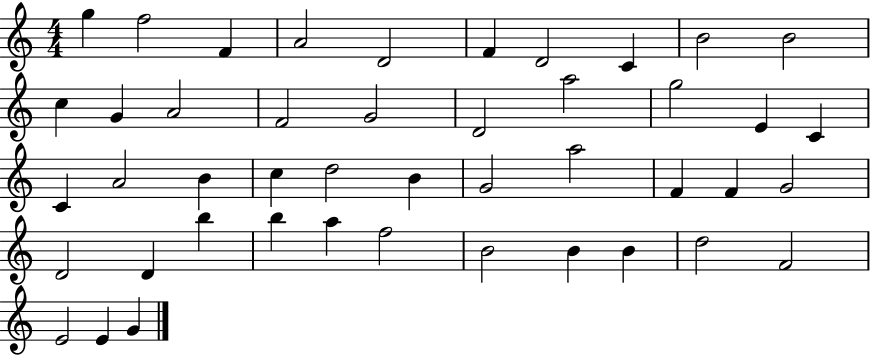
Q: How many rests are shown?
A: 0